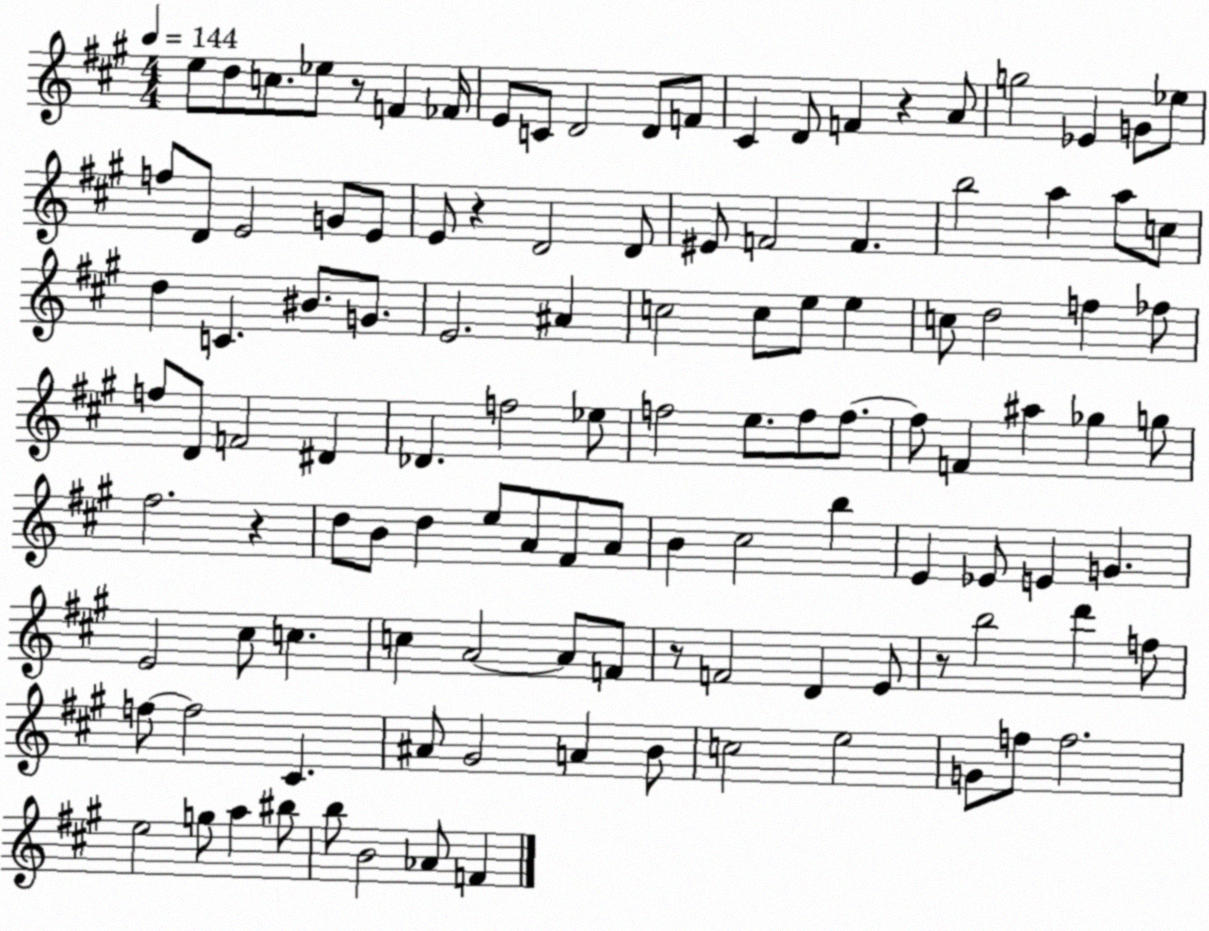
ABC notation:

X:1
T:
M:4/4
L:1/8
Q:1/4=144
K:A
e d =c3/2 _e z =F2 _F/2 | E =C D4 D =F | C2 D =F2 z2 A | =g4 _E2 =G _e |
=f D E4 =G E | E z2 D4 D | ^E =F4 =F3 | b4 a2 a =c |
d2 =C3 ^B3/2 =G3/2 | E6 ^A2 | =c4 =c e e2 | =c d4 =f2 _f |
=f D =F4 ^D2 | _D3 =f4 _e | =f4 e3/2 =f =f3/2- | =f =F2 ^a2 _g2 =g |
f6 z2 | d B d2 e A F A | B2 c4 b2 | E2 _E =E2 =G3 |
E4 c =c3 | =c2 A4- A =F | z =F4 D2 E | z b4 d'2 =f |
=f- =f4 C3 | ^A G4 =A2 B | =c4 e4 | =G =f =f6 |
e4 =g a2 ^b | b B4 _A =F2 |]